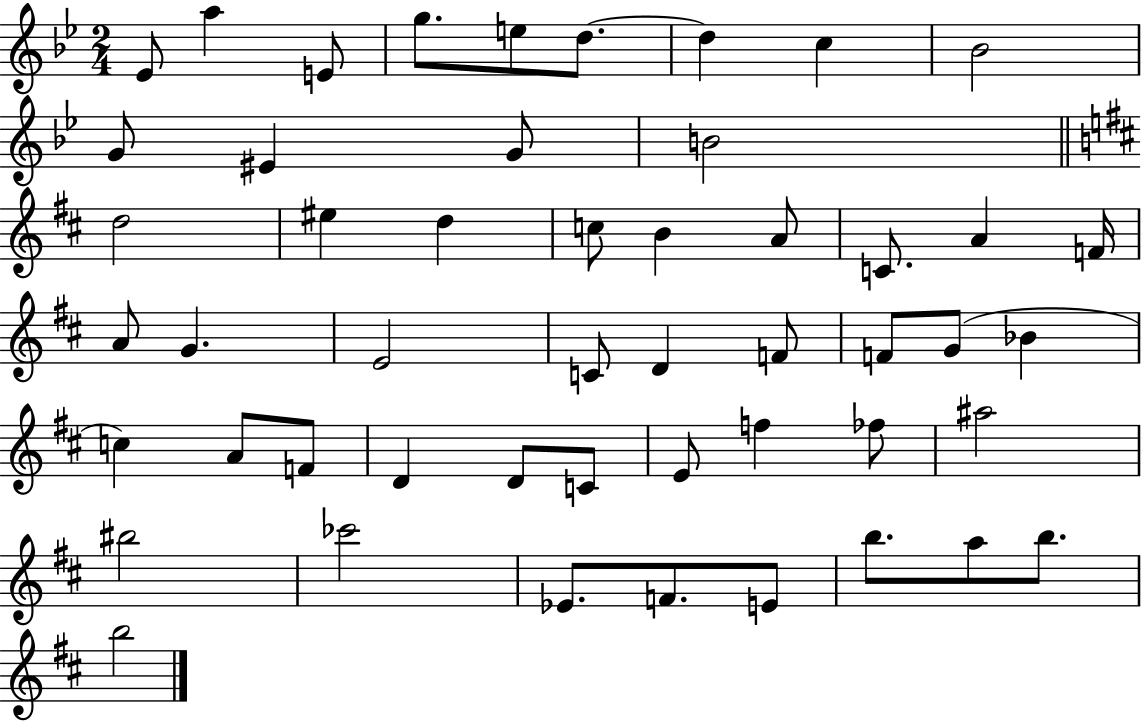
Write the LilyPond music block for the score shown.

{
  \clef treble
  \numericTimeSignature
  \time 2/4
  \key bes \major
  ees'8 a''4 e'8 | g''8. e''8 d''8.~ | d''4 c''4 | bes'2 | \break g'8 eis'4 g'8 | b'2 | \bar "||" \break \key d \major d''2 | eis''4 d''4 | c''8 b'4 a'8 | c'8. a'4 f'16 | \break a'8 g'4. | e'2 | c'8 d'4 f'8 | f'8 g'8( bes'4 | \break c''4) a'8 f'8 | d'4 d'8 c'8 | e'8 f''4 fes''8 | ais''2 | \break bis''2 | ces'''2 | ees'8. f'8. e'8 | b''8. a''8 b''8. | \break b''2 | \bar "|."
}